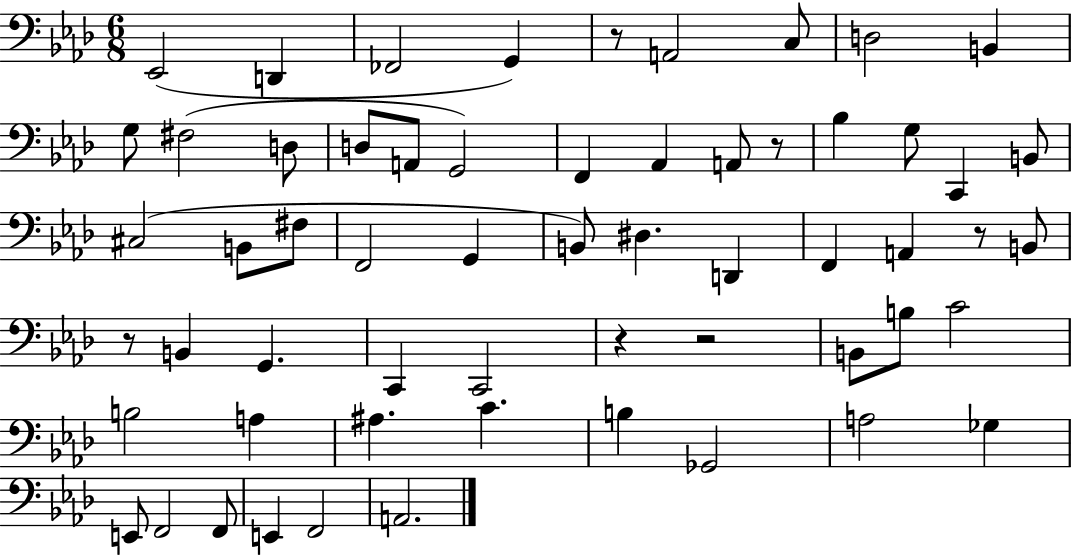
Eb2/h D2/q Fb2/h G2/q R/e A2/h C3/e D3/h B2/q G3/e F#3/h D3/e D3/e A2/e G2/h F2/q Ab2/q A2/e R/e Bb3/q G3/e C2/q B2/e C#3/h B2/e F#3/e F2/h G2/q B2/e D#3/q. D2/q F2/q A2/q R/e B2/e R/e B2/q G2/q. C2/q C2/h R/q R/h B2/e B3/e C4/h B3/h A3/q A#3/q. C4/q. B3/q Gb2/h A3/h Gb3/q E2/e F2/h F2/e E2/q F2/h A2/h.